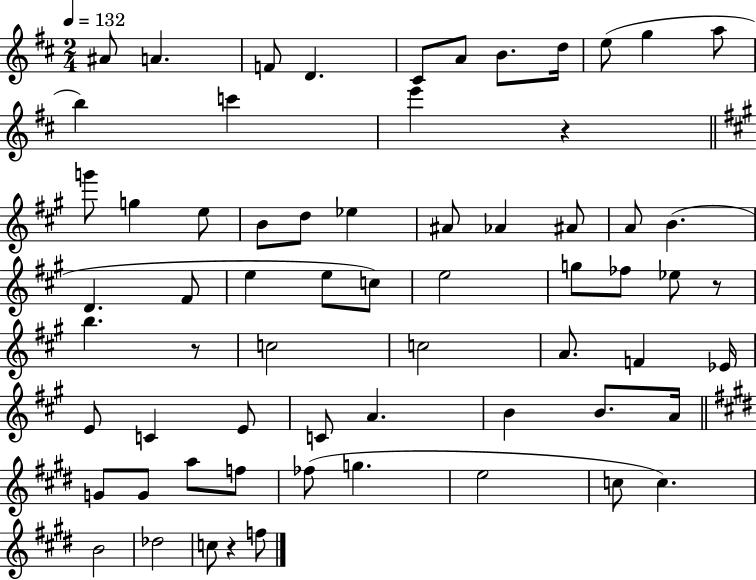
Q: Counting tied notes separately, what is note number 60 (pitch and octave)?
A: C5